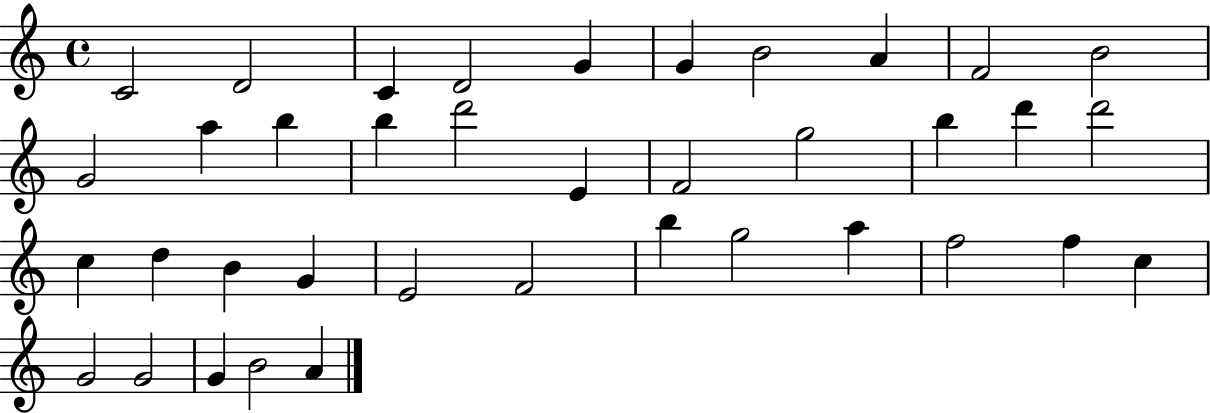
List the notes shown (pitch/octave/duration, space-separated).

C4/h D4/h C4/q D4/h G4/q G4/q B4/h A4/q F4/h B4/h G4/h A5/q B5/q B5/q D6/h E4/q F4/h G5/h B5/q D6/q D6/h C5/q D5/q B4/q G4/q E4/h F4/h B5/q G5/h A5/q F5/h F5/q C5/q G4/h G4/h G4/q B4/h A4/q